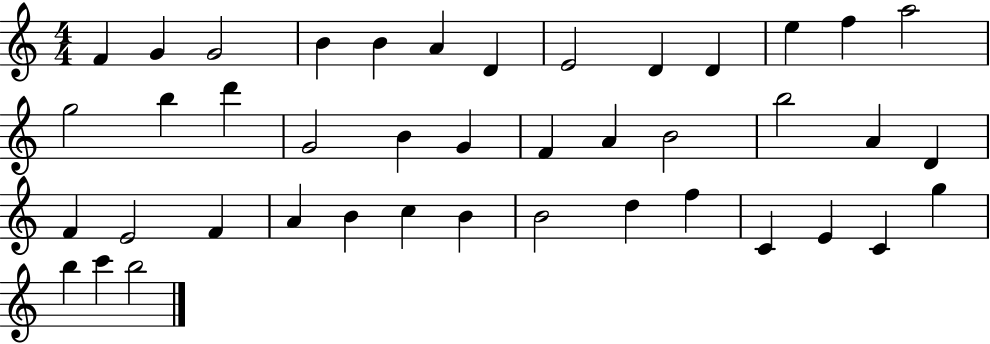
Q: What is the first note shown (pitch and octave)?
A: F4